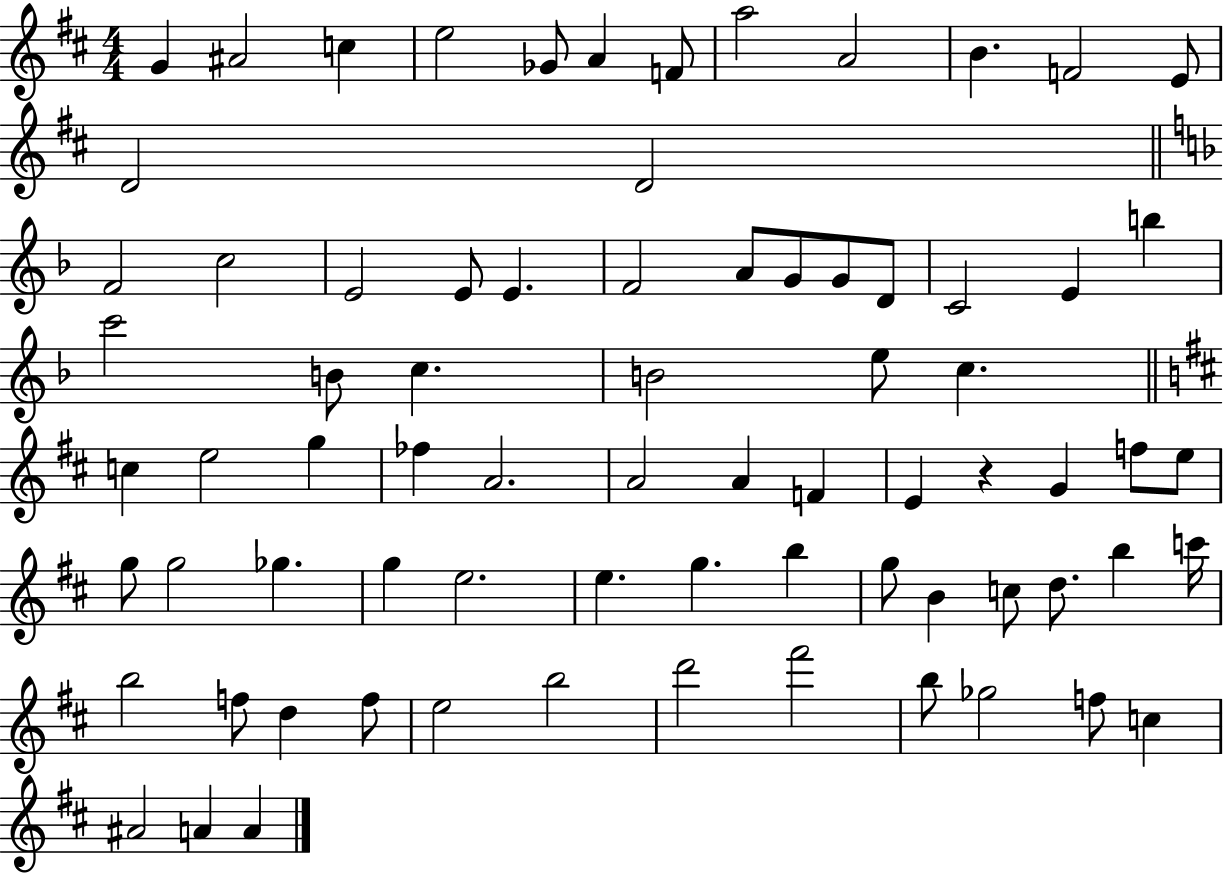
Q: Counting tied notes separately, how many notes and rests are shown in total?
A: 75